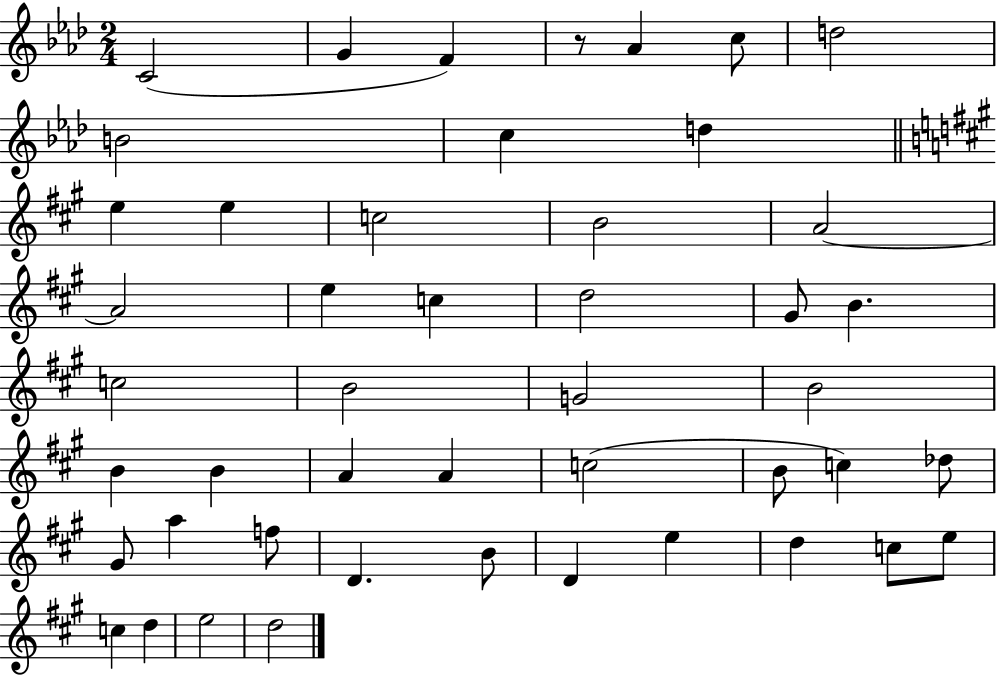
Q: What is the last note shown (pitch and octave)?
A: D5